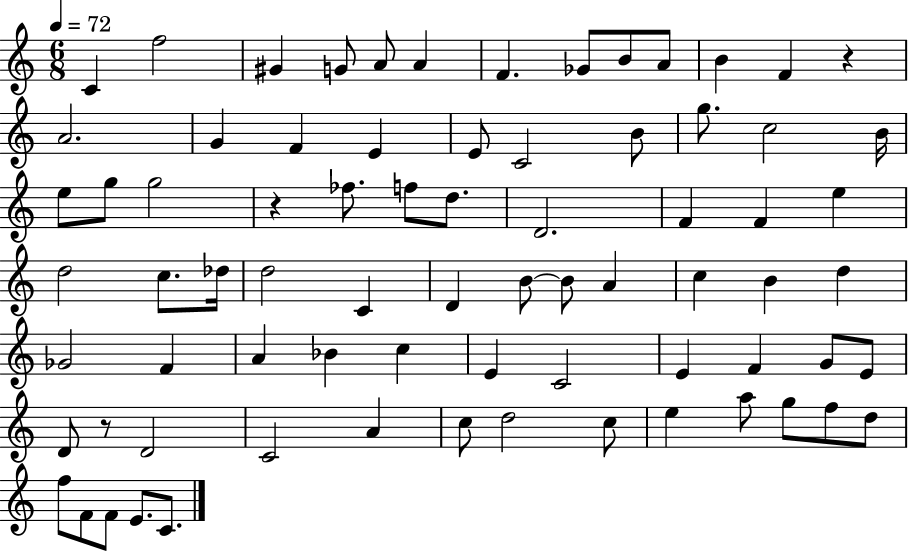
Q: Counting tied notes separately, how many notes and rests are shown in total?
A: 75